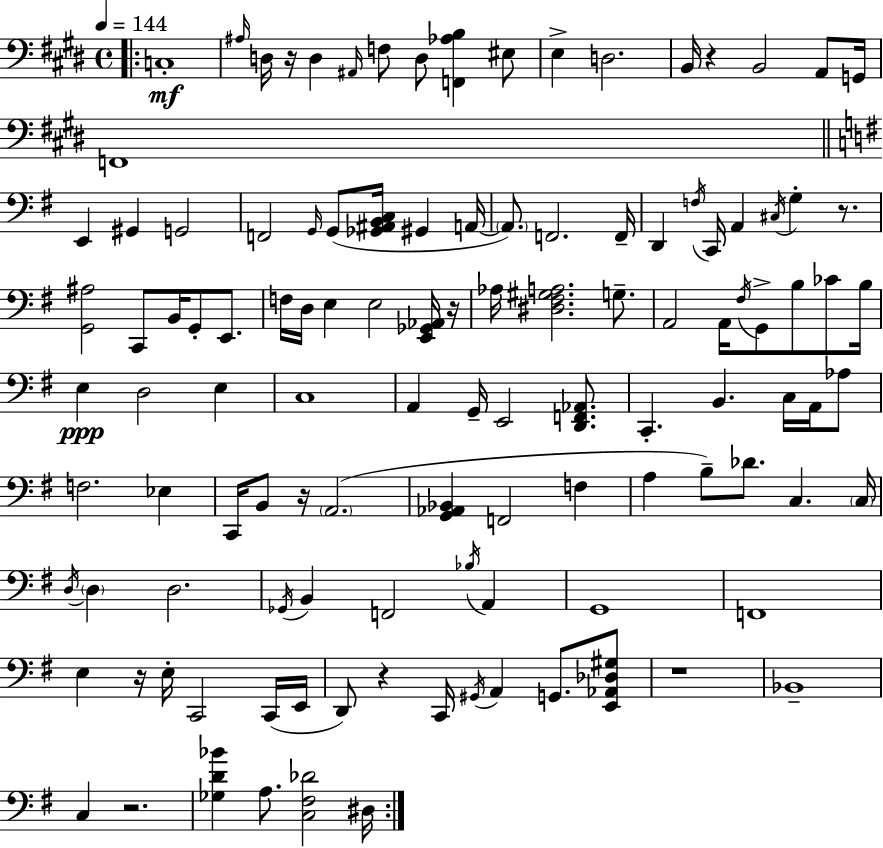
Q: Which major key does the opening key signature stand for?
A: E major